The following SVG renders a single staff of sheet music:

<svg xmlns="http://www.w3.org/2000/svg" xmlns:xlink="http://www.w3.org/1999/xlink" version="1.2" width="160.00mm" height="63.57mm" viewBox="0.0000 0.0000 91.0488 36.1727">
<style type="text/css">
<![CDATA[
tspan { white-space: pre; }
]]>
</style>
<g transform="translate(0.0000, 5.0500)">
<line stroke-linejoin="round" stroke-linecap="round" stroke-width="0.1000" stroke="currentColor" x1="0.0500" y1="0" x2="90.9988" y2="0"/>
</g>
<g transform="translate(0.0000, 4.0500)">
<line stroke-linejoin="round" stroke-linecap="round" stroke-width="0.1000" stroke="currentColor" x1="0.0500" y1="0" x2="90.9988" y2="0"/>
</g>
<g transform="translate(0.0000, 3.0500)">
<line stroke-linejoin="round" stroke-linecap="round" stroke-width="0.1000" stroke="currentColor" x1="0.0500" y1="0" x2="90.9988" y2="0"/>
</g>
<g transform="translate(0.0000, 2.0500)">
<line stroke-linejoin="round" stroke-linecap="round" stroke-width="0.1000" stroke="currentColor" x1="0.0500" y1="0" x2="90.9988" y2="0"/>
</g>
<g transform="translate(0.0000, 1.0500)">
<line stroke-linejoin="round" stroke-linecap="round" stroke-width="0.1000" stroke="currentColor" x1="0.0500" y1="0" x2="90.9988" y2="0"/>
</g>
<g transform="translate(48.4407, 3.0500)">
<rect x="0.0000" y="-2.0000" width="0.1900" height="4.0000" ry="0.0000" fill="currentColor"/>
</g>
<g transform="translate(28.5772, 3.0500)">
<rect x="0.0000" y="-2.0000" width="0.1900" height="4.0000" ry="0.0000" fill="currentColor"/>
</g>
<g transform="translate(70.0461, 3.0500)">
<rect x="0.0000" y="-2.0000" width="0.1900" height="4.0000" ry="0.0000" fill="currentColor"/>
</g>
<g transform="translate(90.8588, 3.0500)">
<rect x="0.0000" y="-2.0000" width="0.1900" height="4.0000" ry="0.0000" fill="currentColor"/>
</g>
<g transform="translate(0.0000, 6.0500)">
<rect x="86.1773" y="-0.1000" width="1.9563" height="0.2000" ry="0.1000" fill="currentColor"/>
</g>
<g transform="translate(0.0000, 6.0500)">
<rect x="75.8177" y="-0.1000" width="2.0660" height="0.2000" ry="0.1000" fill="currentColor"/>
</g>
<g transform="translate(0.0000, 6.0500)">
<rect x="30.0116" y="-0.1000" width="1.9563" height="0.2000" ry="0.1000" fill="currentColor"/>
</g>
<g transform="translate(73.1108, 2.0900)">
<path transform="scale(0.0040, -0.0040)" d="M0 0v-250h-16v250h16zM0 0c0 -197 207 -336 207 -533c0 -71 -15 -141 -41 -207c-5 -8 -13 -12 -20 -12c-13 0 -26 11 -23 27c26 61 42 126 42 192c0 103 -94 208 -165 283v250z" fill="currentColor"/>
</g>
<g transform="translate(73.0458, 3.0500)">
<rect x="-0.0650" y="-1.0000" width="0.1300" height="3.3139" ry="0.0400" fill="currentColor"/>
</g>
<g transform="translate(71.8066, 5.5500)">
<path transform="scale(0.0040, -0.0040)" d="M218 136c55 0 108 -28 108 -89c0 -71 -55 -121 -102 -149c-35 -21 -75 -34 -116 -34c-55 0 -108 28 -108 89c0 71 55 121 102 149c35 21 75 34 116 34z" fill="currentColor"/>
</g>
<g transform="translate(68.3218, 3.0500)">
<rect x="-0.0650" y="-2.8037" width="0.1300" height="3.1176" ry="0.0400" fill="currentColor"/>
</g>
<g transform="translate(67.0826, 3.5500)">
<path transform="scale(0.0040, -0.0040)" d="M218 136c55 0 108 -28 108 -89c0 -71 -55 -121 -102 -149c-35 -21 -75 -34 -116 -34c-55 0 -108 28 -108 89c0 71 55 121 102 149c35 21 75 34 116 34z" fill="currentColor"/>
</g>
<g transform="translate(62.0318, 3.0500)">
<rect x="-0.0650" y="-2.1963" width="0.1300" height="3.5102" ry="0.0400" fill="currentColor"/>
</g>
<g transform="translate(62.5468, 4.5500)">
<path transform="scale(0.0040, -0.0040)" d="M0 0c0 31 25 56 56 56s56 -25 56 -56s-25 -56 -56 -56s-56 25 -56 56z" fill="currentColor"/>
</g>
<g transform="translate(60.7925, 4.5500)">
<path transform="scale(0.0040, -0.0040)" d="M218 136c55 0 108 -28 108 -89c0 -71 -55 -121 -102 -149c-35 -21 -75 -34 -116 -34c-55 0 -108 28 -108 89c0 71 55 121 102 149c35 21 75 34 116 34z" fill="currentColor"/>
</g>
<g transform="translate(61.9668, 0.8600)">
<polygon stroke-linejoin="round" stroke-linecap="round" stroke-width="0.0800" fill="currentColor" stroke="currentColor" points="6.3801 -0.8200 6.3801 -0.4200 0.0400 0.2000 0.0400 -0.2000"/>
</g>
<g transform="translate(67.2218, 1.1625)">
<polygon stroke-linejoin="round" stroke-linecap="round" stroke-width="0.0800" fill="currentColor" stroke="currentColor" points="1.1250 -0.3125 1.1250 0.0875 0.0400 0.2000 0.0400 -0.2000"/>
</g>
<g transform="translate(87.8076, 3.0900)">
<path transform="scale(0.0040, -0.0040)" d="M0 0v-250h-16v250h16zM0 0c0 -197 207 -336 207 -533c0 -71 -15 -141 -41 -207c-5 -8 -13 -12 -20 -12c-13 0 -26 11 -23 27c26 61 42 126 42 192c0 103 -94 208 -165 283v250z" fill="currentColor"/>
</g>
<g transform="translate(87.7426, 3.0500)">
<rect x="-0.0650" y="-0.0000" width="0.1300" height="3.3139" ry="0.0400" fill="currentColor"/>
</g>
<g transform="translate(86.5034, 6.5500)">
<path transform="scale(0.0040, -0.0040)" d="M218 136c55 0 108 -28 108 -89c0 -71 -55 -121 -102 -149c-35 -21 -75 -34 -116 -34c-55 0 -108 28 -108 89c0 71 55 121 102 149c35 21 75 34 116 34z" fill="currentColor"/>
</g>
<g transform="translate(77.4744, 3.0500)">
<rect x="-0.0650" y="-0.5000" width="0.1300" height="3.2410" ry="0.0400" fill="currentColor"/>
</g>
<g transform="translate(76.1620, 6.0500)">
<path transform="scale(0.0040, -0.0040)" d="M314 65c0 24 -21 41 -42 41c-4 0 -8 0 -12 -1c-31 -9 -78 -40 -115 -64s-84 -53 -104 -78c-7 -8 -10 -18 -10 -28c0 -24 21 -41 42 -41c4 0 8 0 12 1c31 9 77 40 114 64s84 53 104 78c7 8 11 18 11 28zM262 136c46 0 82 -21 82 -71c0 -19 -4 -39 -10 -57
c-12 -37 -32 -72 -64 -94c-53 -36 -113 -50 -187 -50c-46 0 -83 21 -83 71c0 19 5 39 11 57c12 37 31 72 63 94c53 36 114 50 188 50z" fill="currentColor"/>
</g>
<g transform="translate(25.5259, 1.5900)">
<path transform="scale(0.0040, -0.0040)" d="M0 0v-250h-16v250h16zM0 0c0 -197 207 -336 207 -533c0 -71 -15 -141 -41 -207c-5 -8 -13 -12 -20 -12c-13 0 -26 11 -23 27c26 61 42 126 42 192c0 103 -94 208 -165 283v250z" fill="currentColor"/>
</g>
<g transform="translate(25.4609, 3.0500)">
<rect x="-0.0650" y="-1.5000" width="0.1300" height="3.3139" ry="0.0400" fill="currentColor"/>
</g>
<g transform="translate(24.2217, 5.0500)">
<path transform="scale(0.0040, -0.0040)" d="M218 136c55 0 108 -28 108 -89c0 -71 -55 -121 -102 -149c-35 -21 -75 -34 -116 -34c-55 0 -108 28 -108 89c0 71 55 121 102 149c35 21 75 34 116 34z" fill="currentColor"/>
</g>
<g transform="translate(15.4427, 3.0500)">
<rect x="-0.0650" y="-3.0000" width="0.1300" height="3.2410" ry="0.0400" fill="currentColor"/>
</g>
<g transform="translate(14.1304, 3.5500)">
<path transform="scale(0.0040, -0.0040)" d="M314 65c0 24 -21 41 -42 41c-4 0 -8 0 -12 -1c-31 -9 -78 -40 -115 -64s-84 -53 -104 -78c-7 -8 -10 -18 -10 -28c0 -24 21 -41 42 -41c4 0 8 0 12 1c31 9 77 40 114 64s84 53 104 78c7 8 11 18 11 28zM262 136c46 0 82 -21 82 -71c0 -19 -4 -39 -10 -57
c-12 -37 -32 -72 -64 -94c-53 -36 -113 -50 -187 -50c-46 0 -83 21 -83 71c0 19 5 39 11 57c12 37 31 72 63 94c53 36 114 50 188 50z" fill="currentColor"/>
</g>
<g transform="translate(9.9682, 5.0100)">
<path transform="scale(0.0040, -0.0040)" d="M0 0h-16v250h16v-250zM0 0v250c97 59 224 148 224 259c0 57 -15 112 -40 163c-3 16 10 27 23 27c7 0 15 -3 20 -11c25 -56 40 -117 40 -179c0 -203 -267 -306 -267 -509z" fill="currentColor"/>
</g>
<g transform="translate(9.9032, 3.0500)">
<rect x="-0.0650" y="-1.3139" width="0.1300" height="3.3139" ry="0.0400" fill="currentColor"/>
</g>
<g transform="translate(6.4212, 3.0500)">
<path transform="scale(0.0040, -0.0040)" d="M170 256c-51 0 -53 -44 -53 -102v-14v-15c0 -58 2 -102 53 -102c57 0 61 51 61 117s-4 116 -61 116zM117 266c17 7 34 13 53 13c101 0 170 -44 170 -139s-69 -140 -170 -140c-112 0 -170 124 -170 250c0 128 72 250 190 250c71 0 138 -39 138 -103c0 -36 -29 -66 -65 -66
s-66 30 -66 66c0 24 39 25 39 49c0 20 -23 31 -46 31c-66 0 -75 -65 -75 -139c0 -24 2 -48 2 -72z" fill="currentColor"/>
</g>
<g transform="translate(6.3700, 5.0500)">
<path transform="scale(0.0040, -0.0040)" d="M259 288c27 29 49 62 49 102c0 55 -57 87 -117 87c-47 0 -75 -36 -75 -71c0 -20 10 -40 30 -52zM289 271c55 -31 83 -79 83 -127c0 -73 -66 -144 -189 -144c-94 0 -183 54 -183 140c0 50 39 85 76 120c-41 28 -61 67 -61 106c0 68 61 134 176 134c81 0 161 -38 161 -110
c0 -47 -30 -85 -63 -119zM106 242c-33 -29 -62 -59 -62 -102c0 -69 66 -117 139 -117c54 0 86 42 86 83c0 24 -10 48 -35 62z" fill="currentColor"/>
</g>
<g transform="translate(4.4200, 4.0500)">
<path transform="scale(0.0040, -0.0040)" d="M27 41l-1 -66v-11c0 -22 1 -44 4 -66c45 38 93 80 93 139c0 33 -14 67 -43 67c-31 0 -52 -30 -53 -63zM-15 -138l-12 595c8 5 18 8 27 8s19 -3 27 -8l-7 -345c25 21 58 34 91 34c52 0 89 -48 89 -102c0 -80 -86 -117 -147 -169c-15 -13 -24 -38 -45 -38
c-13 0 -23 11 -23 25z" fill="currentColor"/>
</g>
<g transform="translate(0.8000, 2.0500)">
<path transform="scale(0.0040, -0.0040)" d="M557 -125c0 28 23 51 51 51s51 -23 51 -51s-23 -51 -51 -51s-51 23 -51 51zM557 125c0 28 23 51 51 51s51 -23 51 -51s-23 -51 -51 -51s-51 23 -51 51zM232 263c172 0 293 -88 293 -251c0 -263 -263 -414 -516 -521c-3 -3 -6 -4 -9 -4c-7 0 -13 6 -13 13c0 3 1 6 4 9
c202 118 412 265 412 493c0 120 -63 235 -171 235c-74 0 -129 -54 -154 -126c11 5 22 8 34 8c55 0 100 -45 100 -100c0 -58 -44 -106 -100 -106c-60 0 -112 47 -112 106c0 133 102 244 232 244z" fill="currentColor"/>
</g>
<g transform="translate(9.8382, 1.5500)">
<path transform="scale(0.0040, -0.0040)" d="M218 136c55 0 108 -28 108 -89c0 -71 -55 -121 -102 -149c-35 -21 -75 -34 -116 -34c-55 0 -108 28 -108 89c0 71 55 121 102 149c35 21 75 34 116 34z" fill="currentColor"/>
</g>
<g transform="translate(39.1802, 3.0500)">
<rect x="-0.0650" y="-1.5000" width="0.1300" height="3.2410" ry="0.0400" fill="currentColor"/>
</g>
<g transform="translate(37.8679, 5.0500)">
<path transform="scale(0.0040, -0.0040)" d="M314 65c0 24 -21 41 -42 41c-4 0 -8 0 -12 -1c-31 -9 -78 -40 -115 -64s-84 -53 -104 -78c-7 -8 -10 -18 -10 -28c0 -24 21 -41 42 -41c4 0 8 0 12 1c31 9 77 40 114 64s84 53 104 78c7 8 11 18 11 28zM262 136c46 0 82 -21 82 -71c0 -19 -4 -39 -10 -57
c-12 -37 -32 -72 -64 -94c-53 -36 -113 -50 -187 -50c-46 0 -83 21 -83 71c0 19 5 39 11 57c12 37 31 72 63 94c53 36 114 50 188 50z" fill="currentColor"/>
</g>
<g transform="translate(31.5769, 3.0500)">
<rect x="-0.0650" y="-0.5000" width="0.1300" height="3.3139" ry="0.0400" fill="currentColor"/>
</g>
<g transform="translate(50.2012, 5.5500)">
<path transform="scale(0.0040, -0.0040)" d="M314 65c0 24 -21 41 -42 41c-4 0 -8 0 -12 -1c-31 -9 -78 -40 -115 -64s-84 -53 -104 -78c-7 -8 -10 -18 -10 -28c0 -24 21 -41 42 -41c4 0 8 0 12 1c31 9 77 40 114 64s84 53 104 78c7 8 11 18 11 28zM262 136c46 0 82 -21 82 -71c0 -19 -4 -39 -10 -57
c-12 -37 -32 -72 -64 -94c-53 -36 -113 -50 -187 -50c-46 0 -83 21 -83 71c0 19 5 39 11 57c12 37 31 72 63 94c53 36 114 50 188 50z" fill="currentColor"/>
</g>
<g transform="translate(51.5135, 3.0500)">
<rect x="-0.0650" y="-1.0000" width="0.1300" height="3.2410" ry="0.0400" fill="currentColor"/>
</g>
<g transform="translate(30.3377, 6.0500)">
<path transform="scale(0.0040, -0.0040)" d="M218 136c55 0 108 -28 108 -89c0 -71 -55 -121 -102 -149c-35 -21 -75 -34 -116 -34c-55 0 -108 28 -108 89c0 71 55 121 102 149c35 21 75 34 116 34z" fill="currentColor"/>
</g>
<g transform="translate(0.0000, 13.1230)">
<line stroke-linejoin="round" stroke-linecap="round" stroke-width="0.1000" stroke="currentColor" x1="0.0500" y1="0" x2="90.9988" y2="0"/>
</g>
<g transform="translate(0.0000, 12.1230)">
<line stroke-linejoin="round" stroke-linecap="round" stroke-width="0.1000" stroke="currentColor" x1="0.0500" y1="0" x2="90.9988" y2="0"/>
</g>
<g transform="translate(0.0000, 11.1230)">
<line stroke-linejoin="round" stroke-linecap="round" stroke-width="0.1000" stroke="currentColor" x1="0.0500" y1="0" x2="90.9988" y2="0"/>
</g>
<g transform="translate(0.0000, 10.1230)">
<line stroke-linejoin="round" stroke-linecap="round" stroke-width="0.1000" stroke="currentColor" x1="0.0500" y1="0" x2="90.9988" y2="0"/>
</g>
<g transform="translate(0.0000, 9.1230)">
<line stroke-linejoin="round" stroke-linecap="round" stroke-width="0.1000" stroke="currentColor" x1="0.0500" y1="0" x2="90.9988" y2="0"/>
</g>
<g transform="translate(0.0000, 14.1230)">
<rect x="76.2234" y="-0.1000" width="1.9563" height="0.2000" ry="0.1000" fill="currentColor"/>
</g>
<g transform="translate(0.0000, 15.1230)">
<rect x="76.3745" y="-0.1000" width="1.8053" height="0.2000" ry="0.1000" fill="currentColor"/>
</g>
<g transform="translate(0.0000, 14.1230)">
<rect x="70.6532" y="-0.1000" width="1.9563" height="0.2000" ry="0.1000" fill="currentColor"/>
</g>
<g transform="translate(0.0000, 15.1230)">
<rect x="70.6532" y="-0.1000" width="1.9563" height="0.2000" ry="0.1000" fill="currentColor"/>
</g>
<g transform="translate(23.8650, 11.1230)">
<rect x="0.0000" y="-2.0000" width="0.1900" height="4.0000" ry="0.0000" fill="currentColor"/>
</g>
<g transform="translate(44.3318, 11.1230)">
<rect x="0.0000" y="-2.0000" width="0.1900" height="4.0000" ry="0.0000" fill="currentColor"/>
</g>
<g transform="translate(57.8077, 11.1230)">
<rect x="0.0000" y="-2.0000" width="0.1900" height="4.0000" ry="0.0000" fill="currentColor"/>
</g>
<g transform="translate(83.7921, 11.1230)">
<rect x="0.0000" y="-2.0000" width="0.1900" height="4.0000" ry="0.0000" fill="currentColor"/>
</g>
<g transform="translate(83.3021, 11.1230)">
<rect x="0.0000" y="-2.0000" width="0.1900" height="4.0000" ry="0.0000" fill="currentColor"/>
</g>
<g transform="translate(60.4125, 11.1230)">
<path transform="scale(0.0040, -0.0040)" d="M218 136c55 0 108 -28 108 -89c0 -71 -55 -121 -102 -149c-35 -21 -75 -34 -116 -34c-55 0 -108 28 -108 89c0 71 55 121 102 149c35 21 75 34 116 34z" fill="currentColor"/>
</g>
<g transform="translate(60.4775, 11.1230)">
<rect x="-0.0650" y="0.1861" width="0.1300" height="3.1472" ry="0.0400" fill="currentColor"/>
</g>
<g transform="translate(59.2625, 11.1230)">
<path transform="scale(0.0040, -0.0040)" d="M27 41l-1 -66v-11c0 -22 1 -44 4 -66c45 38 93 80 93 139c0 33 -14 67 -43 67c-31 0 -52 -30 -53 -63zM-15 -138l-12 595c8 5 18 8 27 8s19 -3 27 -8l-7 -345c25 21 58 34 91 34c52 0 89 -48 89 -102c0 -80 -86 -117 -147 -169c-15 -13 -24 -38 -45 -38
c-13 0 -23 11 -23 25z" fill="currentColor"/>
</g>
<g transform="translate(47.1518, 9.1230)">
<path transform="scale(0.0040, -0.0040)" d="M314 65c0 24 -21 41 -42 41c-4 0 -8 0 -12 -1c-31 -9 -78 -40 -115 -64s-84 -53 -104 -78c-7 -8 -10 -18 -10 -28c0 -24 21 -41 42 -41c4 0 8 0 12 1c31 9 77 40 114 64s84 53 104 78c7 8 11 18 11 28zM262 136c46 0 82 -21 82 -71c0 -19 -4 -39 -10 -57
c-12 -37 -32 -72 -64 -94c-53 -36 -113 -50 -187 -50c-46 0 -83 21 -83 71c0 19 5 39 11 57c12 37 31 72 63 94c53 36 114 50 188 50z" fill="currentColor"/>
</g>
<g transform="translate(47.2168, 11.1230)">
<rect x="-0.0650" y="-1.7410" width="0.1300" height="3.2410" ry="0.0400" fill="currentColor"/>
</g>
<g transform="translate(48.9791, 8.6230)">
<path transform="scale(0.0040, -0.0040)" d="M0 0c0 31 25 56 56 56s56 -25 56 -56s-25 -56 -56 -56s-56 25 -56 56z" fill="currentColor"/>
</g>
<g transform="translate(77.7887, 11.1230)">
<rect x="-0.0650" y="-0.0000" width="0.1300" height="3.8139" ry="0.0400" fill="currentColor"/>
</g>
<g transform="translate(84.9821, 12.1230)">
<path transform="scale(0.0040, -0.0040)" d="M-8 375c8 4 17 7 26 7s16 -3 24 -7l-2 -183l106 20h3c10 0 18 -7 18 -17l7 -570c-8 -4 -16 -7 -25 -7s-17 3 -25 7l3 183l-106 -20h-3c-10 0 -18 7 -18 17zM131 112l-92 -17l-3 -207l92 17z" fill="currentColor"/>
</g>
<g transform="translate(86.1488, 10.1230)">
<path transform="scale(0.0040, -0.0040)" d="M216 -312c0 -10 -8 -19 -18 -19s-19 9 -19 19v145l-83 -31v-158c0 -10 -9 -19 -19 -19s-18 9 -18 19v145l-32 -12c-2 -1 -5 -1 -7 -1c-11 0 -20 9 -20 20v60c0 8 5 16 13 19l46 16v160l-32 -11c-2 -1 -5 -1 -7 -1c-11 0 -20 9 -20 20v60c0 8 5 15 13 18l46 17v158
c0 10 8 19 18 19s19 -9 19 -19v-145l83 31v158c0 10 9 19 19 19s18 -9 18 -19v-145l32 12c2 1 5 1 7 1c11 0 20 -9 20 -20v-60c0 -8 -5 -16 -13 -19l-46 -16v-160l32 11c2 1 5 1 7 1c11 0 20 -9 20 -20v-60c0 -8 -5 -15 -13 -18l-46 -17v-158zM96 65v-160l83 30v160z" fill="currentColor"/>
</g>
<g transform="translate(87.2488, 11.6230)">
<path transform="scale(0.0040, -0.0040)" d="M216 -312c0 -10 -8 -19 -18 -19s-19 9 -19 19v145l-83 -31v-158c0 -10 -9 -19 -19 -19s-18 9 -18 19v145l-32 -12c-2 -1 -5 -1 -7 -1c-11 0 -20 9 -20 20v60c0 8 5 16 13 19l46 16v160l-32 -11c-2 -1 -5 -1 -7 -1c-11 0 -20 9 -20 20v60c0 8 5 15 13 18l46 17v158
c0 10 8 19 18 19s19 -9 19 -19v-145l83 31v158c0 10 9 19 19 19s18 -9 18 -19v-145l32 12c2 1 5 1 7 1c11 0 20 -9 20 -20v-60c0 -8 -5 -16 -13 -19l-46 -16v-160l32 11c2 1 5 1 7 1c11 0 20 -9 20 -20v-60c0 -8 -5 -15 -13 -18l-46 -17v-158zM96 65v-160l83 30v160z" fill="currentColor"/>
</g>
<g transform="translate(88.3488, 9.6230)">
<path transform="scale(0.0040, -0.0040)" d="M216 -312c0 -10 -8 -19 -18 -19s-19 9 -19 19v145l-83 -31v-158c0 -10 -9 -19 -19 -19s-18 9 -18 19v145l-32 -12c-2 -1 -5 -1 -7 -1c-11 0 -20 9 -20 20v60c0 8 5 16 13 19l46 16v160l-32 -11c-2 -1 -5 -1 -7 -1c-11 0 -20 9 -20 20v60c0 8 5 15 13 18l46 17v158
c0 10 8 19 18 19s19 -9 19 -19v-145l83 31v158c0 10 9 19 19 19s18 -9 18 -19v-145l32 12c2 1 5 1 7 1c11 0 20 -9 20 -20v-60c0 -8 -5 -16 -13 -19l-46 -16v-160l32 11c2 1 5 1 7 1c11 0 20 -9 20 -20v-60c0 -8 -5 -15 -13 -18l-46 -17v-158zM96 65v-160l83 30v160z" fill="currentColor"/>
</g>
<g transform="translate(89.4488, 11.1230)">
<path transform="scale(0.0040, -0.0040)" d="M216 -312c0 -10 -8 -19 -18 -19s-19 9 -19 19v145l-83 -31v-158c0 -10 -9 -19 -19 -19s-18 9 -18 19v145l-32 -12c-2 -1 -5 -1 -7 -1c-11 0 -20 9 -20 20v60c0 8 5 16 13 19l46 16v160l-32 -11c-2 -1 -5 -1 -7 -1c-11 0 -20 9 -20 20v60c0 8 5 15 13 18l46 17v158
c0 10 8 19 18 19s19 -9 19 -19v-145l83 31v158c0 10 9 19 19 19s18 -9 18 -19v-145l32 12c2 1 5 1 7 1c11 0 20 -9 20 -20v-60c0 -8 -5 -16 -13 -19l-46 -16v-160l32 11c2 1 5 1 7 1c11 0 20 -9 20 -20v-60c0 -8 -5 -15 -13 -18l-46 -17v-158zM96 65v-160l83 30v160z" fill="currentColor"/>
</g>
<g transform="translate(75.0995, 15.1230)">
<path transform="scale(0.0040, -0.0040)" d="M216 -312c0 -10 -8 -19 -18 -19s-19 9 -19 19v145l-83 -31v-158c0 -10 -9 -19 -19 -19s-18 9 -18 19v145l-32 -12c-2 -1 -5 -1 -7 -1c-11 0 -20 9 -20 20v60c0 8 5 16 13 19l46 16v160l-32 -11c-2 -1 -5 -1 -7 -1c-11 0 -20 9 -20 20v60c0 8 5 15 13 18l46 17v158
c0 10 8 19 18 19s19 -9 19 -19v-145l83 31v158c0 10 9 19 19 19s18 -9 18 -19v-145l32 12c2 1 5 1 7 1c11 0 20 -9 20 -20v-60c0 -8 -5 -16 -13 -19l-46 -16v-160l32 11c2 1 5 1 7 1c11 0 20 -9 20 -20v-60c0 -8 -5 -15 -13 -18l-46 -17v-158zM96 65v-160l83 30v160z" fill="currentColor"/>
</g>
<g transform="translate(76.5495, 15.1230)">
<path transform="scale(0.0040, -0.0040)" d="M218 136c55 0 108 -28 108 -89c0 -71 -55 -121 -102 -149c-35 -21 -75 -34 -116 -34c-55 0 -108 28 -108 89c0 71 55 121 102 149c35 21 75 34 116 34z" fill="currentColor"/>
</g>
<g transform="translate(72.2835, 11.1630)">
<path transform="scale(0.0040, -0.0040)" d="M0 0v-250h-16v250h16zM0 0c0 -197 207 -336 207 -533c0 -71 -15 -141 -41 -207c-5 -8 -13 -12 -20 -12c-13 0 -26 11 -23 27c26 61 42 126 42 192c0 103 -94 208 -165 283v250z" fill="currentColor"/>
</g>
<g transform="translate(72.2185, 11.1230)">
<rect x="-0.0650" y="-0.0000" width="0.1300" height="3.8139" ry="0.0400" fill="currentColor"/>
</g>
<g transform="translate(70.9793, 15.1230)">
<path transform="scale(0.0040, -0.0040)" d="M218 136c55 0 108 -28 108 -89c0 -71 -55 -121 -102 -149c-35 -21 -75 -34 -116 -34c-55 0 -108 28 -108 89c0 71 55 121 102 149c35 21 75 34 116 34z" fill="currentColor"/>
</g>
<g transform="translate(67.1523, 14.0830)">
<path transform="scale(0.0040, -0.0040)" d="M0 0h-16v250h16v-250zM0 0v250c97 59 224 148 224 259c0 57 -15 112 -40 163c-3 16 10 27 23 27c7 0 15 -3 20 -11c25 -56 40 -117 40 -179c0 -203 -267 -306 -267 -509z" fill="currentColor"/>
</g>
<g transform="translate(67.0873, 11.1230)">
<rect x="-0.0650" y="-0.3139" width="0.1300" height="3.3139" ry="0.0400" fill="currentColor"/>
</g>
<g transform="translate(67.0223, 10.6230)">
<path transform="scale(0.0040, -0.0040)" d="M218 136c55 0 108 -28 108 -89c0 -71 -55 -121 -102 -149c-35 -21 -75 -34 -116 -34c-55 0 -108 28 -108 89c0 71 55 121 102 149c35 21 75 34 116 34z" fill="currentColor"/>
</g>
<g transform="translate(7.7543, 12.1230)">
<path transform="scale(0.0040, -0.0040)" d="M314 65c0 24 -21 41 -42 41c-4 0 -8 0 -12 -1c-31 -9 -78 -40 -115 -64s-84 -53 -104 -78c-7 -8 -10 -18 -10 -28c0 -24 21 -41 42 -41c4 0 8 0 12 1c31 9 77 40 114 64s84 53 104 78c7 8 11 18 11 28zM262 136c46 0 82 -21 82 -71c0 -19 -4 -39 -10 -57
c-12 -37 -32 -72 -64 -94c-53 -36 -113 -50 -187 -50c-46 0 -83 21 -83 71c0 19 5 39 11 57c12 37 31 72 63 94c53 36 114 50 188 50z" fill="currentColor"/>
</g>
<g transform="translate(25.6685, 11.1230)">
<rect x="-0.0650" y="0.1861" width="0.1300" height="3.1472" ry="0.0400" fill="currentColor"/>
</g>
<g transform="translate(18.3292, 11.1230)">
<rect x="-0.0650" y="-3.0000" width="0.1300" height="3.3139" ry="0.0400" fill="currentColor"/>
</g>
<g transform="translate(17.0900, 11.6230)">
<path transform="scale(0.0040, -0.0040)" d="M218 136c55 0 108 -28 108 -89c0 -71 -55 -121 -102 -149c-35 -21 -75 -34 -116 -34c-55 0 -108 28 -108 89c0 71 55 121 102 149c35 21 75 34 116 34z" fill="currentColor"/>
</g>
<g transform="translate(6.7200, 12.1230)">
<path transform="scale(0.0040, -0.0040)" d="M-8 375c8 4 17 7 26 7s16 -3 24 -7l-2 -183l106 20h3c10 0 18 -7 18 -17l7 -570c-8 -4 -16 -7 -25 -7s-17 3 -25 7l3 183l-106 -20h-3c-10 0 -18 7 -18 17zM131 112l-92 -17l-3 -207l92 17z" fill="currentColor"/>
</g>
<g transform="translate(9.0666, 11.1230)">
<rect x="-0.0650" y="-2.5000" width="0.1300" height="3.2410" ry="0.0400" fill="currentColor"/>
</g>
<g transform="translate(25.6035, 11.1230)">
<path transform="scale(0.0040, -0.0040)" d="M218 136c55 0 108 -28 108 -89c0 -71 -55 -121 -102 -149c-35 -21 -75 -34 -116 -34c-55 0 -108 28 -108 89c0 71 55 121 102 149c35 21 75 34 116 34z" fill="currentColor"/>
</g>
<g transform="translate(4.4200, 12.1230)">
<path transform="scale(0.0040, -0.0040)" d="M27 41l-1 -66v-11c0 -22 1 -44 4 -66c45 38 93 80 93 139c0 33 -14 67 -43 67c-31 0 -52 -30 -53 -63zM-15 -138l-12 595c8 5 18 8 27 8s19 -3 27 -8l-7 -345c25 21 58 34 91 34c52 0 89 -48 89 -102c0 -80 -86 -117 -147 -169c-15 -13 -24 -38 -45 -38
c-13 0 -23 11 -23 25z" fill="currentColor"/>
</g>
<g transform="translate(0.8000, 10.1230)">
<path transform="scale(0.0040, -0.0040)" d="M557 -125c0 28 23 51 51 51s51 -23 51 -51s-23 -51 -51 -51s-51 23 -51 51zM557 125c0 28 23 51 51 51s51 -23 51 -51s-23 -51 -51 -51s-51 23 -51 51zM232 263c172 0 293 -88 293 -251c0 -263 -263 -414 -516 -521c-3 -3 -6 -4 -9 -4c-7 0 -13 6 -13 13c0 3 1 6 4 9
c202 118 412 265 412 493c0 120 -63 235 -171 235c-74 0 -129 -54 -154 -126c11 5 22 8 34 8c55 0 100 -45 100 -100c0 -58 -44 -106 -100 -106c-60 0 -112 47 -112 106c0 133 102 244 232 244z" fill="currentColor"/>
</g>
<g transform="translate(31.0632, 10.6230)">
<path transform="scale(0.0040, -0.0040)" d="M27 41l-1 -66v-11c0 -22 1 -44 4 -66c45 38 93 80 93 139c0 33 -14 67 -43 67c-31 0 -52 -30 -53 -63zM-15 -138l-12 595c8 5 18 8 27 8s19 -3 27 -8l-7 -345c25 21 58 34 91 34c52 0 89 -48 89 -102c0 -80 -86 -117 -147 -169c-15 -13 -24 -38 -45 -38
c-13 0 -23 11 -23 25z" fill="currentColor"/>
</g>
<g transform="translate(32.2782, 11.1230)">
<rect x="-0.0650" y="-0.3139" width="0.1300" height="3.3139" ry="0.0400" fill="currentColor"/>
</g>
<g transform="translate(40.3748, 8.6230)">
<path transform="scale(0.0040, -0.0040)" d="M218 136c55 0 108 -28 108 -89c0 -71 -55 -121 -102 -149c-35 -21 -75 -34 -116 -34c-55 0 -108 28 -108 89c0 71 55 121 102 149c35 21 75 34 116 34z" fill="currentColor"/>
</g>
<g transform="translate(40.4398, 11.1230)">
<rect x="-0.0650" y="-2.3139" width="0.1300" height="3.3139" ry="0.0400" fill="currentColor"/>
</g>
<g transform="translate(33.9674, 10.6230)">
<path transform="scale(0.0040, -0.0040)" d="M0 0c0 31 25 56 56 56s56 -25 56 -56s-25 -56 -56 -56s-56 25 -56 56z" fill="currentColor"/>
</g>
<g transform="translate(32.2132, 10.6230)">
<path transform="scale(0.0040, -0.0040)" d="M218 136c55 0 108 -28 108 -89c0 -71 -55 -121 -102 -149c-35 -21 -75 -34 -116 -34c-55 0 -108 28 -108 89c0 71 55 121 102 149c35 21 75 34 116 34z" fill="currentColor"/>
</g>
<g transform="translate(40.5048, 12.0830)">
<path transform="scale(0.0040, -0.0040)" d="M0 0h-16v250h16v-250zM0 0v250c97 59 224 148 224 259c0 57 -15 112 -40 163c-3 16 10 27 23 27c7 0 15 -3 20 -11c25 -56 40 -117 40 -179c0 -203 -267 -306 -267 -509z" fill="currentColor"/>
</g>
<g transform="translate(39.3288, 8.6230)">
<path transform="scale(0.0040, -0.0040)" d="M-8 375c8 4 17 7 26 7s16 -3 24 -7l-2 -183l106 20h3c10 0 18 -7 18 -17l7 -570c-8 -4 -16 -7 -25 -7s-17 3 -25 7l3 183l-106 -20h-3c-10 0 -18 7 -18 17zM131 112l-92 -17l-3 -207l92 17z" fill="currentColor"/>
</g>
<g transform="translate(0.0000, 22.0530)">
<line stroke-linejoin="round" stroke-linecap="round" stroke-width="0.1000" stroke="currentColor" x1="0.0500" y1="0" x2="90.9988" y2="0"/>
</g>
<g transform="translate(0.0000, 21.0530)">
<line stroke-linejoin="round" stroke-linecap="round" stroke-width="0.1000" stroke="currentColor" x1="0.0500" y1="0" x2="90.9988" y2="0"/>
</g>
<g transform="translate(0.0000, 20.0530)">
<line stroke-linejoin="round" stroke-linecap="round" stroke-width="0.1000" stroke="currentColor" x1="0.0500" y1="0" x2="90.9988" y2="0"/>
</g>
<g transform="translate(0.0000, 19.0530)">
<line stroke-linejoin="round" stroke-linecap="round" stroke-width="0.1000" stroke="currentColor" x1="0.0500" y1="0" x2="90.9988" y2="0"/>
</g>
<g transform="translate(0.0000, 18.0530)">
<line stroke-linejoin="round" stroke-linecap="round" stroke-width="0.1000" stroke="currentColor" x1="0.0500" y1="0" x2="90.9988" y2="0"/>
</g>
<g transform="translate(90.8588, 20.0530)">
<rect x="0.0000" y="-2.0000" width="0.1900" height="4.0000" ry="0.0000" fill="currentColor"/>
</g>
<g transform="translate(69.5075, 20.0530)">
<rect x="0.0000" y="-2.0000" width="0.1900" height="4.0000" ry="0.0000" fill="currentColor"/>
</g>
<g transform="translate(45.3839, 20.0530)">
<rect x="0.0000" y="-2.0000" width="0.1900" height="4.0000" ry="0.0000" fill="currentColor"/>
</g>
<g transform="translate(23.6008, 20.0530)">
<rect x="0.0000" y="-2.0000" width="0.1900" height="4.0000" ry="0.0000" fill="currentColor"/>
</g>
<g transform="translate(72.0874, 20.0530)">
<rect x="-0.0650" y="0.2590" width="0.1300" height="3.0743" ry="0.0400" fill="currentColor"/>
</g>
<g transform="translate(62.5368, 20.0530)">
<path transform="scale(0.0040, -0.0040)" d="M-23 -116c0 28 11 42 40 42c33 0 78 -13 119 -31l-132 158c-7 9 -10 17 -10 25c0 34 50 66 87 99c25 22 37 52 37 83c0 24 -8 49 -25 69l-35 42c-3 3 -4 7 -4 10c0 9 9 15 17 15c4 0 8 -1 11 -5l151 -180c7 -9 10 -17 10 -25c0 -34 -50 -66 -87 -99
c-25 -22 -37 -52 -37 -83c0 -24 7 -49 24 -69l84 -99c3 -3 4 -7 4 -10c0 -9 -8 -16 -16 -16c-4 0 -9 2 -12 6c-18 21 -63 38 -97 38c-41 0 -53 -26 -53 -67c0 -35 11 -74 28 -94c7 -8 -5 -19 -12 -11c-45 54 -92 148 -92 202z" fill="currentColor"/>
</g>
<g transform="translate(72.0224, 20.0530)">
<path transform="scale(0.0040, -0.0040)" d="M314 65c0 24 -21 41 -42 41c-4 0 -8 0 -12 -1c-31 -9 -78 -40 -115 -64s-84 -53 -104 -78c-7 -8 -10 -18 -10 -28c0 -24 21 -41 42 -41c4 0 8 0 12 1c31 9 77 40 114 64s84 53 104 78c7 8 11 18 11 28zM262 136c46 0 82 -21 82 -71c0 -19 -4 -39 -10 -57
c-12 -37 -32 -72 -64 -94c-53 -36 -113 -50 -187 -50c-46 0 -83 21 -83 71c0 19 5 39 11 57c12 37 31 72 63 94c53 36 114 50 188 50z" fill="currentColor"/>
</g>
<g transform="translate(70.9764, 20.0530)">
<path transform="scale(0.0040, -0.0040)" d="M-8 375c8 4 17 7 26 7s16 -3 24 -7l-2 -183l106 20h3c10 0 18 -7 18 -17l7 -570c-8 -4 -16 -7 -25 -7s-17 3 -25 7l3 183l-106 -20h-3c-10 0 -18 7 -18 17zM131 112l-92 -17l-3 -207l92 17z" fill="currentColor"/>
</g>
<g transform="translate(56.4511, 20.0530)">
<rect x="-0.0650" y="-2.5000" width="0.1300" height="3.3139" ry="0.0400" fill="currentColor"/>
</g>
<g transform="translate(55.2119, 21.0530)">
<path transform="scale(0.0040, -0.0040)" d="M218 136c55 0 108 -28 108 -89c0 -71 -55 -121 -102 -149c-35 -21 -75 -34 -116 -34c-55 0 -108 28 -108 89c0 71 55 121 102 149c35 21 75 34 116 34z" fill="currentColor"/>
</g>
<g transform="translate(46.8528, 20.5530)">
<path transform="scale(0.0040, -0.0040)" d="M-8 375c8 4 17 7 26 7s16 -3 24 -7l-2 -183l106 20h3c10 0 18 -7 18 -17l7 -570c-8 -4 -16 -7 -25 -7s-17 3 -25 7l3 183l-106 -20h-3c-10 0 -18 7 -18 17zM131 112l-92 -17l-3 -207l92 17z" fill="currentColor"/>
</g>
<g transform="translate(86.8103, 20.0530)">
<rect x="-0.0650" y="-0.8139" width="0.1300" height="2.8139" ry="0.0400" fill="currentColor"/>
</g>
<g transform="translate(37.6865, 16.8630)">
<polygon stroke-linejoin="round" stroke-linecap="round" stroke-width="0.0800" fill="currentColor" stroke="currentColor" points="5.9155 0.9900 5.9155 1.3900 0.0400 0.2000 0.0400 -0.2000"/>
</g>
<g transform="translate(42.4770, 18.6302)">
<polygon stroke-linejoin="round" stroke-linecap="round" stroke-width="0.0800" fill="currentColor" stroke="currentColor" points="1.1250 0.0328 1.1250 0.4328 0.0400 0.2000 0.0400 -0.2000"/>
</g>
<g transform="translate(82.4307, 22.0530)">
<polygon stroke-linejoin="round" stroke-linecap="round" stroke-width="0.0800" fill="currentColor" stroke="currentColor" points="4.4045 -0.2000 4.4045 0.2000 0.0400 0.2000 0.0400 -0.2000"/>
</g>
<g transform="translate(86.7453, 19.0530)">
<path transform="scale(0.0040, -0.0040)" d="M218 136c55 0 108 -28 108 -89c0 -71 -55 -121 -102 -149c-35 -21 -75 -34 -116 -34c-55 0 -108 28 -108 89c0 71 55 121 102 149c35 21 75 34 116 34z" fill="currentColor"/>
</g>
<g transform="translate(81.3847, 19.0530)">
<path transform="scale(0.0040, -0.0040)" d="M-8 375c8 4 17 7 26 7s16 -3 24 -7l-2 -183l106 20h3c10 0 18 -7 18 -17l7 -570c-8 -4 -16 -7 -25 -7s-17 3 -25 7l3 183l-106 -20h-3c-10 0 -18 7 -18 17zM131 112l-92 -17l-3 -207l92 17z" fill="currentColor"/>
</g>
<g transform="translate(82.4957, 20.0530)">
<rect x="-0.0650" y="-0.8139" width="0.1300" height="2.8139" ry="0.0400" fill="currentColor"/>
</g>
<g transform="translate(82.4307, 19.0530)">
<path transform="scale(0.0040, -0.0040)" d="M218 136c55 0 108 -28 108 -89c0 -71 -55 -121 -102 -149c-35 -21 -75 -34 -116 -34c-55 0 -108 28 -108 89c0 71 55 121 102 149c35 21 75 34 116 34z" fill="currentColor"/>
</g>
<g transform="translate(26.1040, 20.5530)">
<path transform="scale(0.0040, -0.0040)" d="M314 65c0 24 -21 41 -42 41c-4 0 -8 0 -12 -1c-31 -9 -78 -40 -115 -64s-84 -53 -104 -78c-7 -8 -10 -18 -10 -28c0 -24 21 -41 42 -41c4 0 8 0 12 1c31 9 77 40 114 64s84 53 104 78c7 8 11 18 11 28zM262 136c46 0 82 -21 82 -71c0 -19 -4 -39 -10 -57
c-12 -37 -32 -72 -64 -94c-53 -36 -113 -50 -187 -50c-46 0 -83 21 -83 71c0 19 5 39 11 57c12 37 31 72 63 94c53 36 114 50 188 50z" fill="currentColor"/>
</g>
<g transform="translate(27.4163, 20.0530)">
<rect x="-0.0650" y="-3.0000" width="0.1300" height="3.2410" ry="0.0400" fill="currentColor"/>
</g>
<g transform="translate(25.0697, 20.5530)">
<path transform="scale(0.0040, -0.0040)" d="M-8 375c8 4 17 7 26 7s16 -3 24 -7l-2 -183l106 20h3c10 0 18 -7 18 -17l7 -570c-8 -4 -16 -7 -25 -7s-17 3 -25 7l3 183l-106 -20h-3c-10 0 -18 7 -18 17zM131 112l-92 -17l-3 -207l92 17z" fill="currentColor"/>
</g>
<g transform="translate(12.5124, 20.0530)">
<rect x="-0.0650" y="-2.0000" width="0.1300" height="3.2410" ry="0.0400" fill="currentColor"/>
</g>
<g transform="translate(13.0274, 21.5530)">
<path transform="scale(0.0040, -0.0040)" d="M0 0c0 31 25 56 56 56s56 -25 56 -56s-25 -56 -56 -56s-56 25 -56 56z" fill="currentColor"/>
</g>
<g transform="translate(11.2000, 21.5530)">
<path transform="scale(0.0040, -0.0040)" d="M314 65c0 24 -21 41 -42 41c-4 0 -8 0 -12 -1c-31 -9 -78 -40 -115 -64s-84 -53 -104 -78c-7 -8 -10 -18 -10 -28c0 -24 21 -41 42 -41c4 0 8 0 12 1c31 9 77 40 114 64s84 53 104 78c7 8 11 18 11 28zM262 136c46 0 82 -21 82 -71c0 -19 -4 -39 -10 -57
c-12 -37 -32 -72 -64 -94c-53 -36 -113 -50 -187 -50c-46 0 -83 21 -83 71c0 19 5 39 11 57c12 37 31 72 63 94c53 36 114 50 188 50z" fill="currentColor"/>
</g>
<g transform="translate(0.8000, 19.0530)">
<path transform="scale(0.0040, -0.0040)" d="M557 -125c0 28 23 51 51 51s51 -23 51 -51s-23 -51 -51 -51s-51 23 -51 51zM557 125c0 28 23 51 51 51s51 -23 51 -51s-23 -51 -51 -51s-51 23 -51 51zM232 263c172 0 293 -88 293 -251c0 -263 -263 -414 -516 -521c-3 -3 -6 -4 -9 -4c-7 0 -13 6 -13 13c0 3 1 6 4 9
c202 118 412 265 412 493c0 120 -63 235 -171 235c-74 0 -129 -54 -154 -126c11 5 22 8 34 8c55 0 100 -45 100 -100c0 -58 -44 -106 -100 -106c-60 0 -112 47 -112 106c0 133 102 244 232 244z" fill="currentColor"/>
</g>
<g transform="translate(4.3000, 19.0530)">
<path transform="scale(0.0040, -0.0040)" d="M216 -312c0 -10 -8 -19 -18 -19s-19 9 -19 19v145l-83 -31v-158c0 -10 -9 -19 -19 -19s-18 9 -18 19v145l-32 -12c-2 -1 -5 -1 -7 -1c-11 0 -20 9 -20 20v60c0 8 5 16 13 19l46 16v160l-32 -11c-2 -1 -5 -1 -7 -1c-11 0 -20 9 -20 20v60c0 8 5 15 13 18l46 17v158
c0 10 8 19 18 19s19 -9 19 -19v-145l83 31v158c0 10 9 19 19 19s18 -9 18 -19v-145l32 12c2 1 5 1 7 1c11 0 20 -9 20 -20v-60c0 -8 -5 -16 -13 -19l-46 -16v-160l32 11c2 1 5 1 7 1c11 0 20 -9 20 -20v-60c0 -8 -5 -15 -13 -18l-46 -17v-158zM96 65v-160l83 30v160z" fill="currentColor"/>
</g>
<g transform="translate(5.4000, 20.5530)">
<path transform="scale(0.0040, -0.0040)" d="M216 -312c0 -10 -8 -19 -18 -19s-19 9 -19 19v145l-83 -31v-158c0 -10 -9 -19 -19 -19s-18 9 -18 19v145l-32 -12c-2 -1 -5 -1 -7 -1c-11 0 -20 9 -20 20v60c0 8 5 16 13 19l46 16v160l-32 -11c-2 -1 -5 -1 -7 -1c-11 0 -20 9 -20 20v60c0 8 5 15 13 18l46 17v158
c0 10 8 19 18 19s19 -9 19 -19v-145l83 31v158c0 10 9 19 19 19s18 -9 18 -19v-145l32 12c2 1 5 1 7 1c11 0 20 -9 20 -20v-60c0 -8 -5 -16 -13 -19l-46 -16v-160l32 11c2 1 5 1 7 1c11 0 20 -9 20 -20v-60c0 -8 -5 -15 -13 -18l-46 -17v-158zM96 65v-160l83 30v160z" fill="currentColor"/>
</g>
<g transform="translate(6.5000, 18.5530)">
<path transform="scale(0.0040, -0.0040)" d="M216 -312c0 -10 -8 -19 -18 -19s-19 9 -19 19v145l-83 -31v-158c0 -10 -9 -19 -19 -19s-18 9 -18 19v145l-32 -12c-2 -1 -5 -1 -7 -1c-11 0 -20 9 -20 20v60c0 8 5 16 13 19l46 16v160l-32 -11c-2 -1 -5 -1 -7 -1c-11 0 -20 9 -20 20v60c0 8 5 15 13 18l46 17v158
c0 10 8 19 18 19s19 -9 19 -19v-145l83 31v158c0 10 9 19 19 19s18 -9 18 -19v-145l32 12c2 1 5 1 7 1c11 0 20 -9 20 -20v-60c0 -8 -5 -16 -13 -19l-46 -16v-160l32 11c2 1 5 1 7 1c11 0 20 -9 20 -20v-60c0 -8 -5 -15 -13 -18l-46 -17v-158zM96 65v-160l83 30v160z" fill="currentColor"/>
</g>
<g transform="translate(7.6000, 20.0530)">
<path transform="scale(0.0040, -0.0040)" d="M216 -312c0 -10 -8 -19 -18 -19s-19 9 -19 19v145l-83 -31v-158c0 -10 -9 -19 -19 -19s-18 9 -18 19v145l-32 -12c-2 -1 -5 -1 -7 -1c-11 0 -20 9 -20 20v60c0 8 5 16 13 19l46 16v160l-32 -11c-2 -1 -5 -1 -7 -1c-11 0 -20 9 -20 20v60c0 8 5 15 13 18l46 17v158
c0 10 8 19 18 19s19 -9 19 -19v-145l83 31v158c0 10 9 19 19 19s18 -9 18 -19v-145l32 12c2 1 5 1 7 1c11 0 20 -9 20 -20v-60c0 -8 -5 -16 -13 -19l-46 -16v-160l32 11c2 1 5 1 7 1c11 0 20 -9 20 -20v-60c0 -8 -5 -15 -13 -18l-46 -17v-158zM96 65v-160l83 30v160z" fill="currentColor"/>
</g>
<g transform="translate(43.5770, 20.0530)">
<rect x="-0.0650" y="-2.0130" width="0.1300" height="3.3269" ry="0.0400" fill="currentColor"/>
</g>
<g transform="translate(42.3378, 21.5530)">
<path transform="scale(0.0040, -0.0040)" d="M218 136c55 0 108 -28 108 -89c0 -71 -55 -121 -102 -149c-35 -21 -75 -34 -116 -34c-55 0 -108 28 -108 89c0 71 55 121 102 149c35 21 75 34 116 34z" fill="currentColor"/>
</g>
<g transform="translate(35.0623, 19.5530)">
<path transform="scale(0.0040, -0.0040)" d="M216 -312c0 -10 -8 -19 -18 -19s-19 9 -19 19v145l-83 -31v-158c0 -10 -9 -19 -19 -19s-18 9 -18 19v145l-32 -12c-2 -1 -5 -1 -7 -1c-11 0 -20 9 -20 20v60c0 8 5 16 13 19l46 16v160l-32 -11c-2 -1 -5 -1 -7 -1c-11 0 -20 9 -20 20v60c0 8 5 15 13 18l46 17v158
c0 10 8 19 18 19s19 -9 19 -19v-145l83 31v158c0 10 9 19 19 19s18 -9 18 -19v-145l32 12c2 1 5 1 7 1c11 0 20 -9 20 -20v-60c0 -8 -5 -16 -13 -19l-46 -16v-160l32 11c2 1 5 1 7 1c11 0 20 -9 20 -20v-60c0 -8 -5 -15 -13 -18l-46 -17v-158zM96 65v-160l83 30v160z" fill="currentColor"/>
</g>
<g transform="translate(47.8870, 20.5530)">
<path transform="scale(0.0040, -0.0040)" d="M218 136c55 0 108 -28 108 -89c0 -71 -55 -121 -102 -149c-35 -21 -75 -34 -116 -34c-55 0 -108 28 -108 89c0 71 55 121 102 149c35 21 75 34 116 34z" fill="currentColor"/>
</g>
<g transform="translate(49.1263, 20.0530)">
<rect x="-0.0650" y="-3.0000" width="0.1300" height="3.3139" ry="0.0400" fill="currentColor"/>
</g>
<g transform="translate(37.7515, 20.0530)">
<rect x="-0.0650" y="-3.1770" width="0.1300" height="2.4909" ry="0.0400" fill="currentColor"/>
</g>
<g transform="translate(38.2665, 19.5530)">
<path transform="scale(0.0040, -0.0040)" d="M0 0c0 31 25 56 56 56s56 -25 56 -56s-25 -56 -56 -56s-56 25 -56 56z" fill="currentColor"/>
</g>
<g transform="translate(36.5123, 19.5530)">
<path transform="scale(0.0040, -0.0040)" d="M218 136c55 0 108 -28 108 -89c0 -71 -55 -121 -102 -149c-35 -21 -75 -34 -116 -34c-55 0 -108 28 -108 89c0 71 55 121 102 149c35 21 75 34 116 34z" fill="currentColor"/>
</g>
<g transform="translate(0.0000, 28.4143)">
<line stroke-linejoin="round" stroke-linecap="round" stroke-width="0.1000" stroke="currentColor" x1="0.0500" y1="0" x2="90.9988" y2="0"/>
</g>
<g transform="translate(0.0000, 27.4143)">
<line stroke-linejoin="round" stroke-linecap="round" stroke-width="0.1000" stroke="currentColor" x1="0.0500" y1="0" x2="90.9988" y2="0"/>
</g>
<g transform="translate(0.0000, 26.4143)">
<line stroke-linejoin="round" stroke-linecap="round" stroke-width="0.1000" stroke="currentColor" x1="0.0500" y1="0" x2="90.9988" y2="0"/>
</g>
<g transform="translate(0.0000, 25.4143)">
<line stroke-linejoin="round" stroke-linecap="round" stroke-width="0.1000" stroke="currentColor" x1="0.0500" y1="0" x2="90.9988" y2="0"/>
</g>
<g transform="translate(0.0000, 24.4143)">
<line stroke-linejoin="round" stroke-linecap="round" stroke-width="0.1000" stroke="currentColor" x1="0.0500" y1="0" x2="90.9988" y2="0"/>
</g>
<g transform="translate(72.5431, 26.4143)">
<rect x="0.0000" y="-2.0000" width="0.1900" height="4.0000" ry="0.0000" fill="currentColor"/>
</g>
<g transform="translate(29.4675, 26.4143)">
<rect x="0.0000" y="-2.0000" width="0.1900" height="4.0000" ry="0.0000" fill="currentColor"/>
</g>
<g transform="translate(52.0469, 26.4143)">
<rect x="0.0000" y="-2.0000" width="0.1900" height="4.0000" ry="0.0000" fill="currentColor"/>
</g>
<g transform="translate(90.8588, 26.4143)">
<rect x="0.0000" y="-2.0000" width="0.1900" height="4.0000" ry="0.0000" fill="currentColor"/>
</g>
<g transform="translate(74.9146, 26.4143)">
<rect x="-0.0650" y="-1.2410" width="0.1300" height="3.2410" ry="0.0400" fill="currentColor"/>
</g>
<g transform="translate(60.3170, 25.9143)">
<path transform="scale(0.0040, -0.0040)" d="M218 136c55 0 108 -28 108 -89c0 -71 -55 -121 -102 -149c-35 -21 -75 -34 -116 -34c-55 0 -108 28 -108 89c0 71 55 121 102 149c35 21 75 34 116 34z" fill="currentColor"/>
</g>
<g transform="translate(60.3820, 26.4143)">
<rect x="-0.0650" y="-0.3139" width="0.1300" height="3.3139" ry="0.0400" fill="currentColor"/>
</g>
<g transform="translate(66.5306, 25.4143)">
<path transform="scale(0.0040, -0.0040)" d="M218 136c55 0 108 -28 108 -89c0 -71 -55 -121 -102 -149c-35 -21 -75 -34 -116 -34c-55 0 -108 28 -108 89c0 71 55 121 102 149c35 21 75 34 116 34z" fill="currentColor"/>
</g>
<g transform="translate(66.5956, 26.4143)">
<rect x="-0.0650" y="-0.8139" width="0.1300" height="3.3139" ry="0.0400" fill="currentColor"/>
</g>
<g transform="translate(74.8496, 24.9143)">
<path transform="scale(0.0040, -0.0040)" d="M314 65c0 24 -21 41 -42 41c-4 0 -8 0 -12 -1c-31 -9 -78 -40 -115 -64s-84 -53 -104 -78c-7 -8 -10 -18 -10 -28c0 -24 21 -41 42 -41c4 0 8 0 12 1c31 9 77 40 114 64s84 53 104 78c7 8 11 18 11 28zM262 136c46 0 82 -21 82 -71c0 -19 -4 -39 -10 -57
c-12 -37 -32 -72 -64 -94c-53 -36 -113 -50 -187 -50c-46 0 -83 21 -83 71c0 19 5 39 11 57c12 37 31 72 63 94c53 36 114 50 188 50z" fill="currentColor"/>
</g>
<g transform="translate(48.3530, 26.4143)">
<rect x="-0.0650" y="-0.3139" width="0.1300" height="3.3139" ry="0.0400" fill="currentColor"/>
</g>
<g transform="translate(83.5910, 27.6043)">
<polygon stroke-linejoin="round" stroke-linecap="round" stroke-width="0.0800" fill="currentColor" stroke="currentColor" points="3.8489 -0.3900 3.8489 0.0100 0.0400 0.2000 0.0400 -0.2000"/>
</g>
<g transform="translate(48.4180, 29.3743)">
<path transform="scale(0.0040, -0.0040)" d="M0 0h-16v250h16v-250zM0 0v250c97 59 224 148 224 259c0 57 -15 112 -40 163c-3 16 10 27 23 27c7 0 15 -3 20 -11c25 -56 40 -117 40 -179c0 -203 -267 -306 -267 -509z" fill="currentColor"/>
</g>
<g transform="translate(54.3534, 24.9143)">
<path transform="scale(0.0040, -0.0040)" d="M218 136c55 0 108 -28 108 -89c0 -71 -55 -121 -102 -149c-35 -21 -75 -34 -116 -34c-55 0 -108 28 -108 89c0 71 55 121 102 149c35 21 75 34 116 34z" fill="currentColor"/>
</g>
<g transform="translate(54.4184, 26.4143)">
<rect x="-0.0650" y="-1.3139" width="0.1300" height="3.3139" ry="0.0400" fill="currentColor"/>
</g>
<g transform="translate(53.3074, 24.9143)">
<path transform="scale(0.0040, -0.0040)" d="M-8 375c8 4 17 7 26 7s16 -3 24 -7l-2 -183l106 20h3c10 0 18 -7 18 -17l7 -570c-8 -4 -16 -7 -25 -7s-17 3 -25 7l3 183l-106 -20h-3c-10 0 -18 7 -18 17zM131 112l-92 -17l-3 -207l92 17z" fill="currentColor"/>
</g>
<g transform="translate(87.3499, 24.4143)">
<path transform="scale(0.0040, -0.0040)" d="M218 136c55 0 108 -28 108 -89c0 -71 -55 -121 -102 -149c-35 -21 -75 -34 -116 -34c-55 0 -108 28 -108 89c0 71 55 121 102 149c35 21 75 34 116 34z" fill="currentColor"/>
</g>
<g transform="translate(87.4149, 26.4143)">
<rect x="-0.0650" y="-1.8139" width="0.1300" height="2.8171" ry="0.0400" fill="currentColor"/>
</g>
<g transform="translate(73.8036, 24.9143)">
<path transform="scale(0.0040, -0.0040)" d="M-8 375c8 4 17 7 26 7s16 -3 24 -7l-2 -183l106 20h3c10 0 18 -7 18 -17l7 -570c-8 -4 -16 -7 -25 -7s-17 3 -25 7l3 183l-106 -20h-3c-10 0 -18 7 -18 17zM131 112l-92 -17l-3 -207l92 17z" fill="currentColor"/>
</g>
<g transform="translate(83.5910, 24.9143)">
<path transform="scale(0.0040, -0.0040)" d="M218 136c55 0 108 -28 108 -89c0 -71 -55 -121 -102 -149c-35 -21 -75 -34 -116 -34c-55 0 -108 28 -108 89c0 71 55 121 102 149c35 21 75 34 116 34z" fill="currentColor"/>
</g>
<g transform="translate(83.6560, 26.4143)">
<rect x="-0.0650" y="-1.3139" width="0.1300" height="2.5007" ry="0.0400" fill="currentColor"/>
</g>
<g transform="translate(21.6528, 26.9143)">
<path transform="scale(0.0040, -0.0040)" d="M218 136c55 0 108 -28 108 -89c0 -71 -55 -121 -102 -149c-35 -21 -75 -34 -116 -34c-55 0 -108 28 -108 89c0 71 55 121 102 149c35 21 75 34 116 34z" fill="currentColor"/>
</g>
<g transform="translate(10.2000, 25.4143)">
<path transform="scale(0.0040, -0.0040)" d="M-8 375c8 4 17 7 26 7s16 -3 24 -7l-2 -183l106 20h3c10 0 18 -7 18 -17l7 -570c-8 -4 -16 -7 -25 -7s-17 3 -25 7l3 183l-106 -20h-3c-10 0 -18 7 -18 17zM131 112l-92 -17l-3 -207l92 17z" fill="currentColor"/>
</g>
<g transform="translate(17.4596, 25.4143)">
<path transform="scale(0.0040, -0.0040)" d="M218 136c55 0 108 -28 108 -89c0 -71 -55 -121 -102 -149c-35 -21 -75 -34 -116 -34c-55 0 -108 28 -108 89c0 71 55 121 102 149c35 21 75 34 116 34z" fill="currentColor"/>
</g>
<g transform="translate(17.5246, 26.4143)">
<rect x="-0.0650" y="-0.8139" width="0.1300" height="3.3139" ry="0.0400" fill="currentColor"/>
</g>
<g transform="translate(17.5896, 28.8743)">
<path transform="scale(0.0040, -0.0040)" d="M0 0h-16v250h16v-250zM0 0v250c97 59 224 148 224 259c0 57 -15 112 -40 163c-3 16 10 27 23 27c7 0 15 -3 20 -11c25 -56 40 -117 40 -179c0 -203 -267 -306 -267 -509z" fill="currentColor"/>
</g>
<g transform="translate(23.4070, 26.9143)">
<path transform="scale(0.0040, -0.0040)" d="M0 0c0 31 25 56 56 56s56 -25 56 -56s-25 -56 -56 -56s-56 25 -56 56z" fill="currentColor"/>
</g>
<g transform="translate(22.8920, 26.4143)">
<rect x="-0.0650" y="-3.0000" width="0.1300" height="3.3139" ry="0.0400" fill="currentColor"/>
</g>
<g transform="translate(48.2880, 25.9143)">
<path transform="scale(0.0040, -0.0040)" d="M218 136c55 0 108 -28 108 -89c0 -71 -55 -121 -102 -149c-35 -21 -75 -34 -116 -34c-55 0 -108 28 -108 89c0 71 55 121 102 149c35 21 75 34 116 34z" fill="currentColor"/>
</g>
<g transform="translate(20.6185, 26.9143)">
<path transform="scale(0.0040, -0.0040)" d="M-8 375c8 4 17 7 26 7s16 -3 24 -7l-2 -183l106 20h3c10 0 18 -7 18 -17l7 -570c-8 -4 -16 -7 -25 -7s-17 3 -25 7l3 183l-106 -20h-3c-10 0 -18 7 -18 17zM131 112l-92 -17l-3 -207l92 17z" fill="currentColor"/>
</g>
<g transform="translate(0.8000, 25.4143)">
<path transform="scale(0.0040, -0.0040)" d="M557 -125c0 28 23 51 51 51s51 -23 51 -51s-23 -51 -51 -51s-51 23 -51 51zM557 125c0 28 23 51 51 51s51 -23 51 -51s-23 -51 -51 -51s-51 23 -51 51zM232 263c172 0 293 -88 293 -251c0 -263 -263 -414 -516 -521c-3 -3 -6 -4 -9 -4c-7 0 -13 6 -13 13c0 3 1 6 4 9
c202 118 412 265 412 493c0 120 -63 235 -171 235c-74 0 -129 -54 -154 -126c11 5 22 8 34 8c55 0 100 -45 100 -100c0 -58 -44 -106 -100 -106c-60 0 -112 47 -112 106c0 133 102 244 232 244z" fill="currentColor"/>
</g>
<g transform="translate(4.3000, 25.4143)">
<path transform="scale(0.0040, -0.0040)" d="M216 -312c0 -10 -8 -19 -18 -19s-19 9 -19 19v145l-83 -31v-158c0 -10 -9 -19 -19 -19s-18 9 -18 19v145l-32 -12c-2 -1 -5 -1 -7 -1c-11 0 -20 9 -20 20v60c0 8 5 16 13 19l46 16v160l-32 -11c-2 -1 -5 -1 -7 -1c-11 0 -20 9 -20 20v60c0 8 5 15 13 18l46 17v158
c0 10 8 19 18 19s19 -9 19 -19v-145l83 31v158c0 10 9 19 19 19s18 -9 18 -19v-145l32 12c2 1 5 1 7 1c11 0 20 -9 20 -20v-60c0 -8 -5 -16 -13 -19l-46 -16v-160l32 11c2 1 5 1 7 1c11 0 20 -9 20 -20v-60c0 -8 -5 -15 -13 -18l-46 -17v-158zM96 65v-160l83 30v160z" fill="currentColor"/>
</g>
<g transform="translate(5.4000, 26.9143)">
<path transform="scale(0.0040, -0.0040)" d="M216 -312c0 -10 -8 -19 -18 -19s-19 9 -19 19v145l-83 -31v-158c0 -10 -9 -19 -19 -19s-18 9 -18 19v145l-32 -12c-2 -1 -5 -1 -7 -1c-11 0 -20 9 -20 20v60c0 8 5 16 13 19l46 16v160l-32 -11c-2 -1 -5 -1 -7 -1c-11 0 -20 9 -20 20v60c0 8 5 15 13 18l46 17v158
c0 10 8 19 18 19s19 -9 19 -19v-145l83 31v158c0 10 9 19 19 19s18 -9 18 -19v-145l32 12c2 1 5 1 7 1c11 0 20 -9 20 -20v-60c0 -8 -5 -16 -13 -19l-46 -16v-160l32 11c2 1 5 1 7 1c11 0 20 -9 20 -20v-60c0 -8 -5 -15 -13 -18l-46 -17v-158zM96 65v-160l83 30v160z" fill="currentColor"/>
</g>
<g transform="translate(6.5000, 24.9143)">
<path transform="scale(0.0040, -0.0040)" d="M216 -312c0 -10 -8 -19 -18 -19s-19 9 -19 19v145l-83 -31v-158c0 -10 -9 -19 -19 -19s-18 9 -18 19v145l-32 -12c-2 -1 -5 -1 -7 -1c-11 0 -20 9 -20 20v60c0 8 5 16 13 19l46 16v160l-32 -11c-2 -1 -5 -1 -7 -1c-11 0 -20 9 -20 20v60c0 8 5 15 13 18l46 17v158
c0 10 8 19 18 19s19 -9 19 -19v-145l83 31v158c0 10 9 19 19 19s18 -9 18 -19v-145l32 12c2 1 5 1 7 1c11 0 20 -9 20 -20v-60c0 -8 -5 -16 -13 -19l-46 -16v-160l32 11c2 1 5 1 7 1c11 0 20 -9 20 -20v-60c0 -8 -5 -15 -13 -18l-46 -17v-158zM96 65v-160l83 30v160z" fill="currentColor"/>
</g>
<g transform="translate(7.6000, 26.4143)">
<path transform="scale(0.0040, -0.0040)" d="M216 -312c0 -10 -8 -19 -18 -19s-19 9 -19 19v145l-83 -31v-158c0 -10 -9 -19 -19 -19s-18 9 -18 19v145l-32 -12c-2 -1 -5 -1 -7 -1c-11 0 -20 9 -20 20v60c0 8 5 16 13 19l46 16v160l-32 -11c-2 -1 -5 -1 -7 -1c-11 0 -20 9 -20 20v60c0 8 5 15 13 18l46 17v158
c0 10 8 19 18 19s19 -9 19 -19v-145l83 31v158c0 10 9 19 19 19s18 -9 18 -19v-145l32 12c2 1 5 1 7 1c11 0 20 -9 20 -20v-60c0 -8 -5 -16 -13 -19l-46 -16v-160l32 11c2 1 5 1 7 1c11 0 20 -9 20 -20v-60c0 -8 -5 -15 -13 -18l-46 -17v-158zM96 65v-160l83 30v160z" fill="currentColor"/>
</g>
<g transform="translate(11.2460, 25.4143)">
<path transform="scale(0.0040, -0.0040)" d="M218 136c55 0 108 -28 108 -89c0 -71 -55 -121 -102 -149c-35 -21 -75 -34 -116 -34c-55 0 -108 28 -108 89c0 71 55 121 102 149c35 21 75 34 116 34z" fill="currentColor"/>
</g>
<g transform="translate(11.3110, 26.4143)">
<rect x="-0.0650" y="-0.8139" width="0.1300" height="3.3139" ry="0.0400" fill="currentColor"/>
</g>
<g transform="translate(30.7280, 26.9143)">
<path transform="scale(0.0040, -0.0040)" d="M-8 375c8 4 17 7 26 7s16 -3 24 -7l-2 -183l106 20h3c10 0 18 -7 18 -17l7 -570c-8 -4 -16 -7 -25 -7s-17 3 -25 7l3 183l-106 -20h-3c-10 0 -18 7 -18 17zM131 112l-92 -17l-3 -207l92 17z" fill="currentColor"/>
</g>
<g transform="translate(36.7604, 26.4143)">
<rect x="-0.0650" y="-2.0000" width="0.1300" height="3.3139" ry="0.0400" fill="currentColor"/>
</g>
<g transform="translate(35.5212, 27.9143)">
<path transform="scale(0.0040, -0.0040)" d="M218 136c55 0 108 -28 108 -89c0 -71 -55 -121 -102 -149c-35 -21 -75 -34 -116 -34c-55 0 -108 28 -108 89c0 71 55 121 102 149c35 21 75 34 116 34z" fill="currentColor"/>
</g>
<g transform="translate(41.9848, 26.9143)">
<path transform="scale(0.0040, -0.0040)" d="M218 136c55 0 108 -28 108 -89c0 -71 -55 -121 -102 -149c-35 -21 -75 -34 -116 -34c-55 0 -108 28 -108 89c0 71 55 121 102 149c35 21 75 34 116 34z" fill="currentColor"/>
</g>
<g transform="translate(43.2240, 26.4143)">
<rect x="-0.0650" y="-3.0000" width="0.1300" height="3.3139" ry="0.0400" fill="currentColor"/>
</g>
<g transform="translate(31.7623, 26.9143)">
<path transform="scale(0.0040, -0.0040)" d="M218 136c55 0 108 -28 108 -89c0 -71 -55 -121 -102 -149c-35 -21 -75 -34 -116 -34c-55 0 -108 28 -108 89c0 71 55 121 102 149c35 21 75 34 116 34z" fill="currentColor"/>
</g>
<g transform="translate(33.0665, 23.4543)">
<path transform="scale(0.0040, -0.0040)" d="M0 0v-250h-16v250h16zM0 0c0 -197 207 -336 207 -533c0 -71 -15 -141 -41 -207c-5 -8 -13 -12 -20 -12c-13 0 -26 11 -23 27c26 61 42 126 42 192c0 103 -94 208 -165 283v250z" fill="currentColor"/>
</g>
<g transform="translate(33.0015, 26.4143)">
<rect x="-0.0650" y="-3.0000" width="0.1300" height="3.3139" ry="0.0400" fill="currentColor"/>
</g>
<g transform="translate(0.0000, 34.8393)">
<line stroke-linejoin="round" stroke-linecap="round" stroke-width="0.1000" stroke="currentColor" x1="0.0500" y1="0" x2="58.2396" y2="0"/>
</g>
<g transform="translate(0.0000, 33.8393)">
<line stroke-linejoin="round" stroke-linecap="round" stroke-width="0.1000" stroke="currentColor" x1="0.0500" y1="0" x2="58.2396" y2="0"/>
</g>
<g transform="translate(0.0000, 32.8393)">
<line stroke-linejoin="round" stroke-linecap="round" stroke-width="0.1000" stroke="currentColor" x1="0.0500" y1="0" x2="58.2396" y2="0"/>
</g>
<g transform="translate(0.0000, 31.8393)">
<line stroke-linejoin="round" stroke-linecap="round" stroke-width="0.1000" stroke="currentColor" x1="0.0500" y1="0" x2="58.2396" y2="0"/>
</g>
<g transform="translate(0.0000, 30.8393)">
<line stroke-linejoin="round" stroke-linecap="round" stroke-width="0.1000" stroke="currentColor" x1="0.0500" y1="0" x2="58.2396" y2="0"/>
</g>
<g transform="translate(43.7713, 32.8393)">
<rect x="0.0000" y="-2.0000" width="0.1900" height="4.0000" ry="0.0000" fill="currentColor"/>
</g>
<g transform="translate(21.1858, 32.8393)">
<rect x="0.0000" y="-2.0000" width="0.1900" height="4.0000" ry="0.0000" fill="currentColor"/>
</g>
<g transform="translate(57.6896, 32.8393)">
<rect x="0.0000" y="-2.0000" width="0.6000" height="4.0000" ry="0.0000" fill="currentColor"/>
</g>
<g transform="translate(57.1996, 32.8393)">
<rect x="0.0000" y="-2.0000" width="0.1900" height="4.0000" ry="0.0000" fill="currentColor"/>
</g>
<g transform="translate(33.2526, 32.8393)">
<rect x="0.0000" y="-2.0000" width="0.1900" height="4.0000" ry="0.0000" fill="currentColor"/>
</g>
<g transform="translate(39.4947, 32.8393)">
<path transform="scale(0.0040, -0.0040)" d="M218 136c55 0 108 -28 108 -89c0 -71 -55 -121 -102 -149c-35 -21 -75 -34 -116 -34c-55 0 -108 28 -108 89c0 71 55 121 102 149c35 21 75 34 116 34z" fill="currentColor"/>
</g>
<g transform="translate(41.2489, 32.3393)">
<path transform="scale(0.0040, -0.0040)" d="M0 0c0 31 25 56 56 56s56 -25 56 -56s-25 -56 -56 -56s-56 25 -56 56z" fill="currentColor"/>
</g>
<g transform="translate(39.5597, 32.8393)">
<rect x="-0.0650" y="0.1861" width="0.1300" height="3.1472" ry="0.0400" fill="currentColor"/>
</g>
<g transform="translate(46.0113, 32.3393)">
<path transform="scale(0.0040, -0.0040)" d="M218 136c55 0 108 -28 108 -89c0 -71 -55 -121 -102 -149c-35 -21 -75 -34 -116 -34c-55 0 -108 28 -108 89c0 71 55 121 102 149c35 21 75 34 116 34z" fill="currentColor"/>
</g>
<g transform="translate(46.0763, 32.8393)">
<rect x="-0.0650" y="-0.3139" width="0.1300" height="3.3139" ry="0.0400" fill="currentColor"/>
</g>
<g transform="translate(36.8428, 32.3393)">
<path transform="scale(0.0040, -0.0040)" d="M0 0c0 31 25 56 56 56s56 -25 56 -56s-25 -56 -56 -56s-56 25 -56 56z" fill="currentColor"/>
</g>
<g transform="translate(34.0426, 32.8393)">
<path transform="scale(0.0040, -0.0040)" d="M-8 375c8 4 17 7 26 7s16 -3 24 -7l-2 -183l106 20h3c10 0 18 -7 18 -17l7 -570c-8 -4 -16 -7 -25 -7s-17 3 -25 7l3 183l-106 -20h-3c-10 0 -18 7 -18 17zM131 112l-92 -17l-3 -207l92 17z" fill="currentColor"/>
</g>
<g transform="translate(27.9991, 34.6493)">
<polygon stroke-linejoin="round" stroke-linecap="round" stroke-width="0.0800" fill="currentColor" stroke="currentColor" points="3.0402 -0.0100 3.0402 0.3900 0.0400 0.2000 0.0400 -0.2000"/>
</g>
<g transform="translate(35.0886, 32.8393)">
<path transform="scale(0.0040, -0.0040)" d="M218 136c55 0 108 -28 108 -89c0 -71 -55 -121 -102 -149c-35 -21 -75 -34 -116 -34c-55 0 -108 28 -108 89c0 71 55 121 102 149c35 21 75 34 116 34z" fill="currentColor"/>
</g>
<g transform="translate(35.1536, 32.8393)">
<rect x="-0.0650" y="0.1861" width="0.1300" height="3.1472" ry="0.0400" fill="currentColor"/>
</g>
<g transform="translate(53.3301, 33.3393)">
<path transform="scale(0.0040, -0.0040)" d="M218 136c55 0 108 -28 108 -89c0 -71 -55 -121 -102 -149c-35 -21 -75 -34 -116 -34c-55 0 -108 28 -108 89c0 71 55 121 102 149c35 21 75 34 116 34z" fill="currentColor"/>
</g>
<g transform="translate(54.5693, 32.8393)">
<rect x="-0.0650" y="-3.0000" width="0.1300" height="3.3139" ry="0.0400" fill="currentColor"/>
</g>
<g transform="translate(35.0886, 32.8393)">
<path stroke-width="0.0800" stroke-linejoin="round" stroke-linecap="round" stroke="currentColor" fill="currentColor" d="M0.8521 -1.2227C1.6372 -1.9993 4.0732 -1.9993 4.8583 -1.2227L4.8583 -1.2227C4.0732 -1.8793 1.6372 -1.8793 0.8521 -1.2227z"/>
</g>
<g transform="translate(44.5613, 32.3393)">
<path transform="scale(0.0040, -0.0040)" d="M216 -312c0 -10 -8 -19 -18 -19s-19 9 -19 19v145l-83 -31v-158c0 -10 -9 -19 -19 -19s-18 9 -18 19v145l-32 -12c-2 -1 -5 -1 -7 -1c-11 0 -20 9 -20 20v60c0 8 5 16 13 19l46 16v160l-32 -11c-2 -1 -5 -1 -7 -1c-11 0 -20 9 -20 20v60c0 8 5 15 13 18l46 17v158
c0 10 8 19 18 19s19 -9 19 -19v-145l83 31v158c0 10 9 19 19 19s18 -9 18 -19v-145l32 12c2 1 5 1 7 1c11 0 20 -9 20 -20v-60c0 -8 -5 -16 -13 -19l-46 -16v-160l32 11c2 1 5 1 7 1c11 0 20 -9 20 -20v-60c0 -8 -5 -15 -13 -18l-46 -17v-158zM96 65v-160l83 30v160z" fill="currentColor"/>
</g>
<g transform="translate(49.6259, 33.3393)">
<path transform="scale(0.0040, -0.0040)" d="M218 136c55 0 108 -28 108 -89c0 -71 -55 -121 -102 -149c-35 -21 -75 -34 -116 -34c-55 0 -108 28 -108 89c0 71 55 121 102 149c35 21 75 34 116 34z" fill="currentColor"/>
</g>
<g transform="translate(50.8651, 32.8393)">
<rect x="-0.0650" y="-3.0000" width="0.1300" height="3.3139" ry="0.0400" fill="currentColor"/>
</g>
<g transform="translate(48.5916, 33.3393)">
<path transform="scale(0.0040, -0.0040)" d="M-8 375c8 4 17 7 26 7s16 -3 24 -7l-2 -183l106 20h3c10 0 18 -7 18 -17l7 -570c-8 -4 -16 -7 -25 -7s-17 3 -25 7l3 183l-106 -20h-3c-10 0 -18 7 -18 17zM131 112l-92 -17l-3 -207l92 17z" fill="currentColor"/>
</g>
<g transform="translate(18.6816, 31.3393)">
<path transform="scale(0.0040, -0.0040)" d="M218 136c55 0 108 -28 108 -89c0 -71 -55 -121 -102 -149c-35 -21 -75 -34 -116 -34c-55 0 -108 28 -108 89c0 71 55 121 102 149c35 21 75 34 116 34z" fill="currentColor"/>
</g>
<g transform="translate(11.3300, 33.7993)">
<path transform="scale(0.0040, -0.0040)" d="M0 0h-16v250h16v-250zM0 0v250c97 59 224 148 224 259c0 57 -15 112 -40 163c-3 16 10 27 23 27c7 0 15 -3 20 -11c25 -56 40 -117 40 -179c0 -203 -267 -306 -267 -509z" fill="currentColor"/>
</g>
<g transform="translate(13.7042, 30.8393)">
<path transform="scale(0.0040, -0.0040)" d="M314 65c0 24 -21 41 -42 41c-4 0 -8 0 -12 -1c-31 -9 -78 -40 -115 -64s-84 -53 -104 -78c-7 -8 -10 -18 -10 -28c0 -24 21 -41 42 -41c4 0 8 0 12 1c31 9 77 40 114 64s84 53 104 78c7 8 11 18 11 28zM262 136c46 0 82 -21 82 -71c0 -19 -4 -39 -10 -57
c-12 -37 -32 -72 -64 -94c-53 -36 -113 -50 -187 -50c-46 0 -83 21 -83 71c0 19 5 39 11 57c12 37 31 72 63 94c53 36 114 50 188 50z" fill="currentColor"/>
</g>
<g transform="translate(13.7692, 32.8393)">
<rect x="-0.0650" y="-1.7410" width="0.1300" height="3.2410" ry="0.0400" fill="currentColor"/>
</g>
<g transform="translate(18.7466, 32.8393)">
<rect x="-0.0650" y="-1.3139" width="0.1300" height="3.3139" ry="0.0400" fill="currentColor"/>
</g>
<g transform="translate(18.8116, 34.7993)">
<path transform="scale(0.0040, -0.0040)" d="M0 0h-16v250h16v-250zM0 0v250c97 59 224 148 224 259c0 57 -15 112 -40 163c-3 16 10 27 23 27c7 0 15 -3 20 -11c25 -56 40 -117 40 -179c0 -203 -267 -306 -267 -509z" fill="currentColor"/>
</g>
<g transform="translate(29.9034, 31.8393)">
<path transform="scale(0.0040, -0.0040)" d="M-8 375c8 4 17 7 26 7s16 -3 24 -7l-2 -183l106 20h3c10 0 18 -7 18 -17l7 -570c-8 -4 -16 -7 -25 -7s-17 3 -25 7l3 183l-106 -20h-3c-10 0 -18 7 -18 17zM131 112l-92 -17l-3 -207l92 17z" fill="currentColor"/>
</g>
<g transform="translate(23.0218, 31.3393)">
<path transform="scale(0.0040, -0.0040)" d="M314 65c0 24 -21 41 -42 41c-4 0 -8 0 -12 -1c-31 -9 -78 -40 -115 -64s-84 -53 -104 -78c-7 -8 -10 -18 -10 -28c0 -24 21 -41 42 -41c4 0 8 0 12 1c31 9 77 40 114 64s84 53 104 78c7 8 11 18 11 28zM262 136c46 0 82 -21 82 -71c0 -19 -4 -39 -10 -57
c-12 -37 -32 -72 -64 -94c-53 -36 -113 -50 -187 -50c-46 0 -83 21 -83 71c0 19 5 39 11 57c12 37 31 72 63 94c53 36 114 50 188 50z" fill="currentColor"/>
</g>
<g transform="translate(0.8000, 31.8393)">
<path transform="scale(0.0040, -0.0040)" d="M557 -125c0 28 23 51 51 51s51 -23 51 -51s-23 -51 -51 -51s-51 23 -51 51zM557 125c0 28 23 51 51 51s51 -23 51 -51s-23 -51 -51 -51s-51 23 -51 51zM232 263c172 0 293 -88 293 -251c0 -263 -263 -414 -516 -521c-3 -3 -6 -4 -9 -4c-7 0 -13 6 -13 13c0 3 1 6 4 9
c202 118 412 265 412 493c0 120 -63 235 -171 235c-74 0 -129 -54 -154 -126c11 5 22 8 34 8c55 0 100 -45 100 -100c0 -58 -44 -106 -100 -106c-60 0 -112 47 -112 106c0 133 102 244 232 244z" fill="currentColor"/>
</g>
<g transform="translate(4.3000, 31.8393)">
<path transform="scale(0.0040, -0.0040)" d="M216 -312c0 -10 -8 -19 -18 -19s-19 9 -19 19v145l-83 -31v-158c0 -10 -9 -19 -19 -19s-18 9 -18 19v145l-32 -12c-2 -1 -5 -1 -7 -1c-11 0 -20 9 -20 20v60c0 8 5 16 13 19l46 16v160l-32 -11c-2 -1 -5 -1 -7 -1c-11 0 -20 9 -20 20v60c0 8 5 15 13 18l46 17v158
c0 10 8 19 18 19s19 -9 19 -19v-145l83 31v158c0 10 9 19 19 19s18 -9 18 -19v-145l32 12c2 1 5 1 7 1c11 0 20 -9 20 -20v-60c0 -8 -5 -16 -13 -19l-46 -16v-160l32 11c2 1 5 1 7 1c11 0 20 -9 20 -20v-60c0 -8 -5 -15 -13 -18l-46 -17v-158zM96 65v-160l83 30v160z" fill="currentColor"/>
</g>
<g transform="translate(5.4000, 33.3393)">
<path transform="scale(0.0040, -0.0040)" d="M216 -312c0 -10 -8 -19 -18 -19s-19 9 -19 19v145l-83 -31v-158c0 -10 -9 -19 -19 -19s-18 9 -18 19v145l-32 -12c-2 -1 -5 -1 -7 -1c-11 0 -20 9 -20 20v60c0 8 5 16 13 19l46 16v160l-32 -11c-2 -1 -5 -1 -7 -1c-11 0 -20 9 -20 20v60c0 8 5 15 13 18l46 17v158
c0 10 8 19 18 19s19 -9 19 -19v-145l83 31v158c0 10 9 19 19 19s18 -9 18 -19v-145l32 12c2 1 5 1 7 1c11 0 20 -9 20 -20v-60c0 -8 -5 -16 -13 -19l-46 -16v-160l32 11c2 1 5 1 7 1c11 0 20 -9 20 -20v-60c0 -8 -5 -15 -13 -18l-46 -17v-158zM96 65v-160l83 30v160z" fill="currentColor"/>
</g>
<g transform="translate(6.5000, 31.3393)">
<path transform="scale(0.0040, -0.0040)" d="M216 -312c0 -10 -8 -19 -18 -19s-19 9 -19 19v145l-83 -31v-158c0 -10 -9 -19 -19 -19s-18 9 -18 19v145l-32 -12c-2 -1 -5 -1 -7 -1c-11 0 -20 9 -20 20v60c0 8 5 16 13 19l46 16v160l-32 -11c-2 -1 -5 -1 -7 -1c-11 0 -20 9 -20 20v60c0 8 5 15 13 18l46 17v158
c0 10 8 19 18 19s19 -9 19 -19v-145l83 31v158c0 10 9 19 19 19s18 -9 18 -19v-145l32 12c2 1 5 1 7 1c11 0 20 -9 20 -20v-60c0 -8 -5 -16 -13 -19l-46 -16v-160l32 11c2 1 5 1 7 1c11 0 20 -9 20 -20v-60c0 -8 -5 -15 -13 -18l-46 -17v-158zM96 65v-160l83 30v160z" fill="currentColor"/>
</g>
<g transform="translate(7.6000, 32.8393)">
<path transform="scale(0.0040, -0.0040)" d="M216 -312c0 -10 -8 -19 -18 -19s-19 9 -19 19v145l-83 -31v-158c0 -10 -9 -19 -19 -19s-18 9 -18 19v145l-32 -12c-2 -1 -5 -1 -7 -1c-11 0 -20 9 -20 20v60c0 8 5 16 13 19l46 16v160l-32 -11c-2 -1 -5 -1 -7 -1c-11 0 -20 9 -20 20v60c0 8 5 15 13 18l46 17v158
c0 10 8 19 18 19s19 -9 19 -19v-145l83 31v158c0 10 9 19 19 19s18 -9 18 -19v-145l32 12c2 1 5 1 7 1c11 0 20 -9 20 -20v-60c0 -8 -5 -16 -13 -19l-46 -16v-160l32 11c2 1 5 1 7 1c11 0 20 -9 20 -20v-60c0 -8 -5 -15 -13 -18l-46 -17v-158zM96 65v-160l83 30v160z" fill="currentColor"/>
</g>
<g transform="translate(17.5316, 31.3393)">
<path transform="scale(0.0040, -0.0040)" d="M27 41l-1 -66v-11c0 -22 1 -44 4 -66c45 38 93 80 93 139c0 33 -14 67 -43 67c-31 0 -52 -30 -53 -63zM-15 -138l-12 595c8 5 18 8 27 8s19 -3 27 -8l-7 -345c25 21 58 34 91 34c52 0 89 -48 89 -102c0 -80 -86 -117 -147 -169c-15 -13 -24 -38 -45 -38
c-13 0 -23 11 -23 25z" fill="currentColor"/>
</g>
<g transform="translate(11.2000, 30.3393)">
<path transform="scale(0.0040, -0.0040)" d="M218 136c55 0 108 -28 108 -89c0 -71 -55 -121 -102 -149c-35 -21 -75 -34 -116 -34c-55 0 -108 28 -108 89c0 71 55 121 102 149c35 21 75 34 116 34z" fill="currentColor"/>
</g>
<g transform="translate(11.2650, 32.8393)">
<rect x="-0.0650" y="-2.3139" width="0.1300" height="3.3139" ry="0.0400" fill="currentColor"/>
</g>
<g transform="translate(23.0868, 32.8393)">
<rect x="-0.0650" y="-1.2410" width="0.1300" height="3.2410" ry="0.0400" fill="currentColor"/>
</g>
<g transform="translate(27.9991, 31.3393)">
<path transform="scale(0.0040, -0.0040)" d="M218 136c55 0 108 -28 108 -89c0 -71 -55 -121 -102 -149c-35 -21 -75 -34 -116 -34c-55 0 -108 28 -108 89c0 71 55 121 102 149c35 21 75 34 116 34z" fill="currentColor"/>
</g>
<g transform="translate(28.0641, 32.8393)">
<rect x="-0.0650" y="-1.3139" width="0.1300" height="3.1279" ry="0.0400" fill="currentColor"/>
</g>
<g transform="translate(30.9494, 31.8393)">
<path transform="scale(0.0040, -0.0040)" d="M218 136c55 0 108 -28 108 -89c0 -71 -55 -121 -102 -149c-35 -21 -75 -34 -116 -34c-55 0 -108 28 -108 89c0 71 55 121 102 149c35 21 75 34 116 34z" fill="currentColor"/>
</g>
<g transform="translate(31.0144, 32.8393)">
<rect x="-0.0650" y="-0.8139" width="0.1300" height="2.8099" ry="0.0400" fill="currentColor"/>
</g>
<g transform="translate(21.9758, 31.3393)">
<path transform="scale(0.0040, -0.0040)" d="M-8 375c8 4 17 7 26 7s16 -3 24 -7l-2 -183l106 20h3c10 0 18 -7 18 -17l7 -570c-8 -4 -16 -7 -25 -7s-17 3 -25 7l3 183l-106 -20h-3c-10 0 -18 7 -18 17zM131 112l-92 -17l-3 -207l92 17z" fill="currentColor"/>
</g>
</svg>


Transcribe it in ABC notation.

X:1
T:
M:6/8
L:1/8
K:F clef=bass
G, C,4 G,, | E,,2 G,,4 | F,,4 A,,3/2 C,/2 | F,, E,,4 D,, |
=B,,4 C,2 | D,2 _E,3 =B, | A,6 | _D,2 E, C,, ^C,,2 ||
K:E clef=bass
A,,6 | =C,4 ^E,3/2 A,,/2 | =C,2 B,,2 z2 | =D,4 =F, =F, |
=F,2 =F, =C,3 | =C, A,,2 =C,2 E, | =G,2 E,2 F,2 | =G,4 =G, A, |
B, A,4 _G, | =G,4 =G, =F, | =D,3- =D,3 | ^E,2 =C,2 =C,2 |]